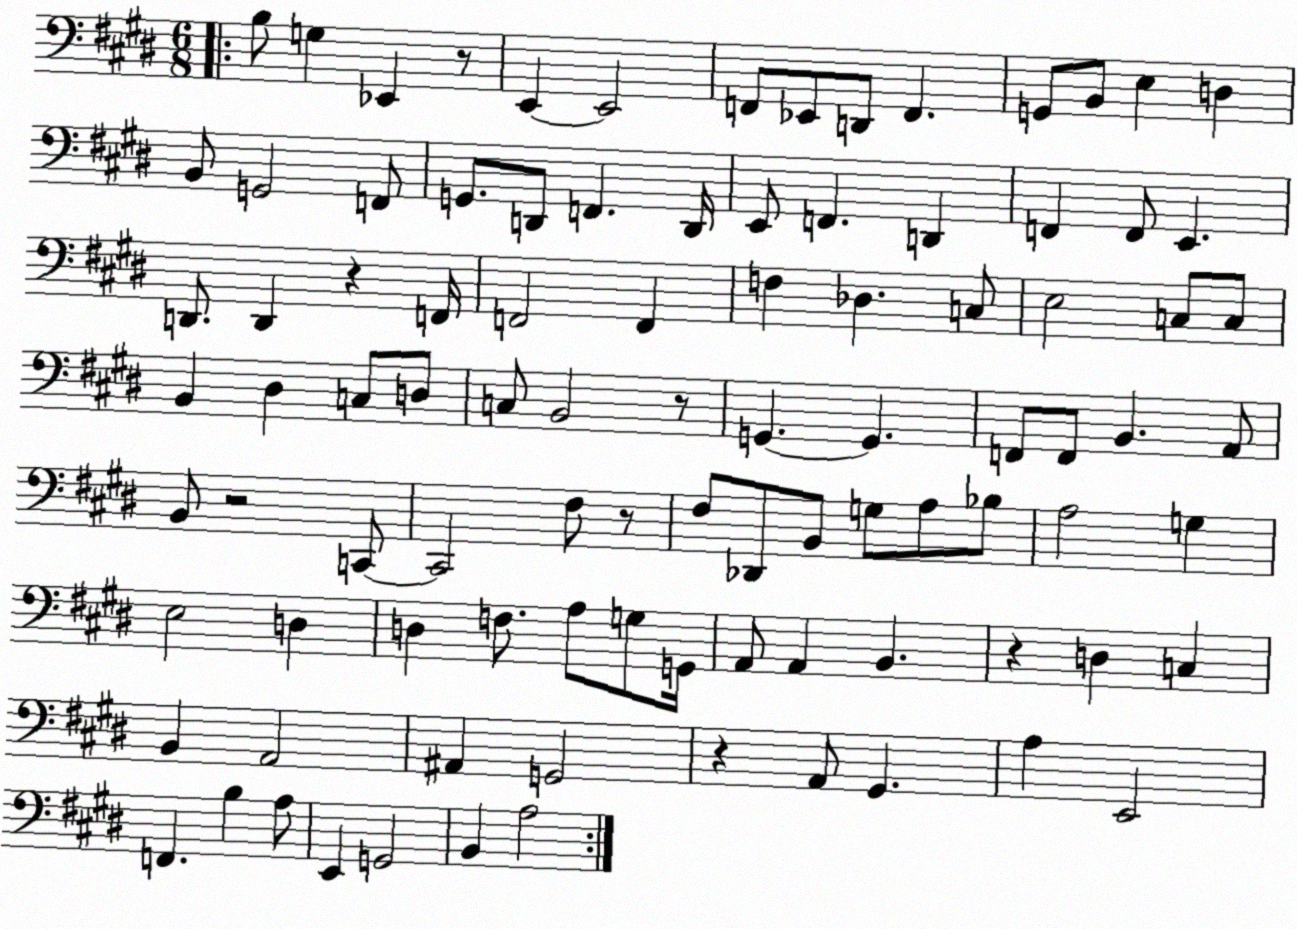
X:1
T:
M:6/8
L:1/8
K:E clef=bass
|: B, =G,2 _E,,2 z | E,,2- E,,4 | =F,, _E,, =D,, =F,,3 | =G,, B,, E,2 =D,2 |
B,, =G,,4 =F,, | =G,,3/2 =D,, =F,,3 =D,,/2 | E,, =F,,3 =D,,2 | =F,,2 =F,, E,,3 |
=D,,3/2 =D,,2 z2 =F,,/2 | =F,,4 =F,,2 | =F,2 _D,3 =C, | E,4 =C, =C, |
B,,2 D,2 =C, =D, | =C, B,,4 z | =G,,3- =G,,3 | =F,, =F,, B,,3 A,, |
B,, z4 =C,,- | =C,,4 F, z | F, _D,, B,, =G, A, _B, | A,4 =G,2 |
E,4 =D,2 | =D,2 =F,3/2 A, =G, =G,,/2 | A,, A,,2 B,,3 | z2 =D,2 =C,2 |
B,,2 A,,4 | ^A,,2 =G,,4 | z2 A,, G,,3 | A,2 E,,4 |
=F,,3 B,2 A, | E,,2 =G,,4 | B,,2 A,4 :|